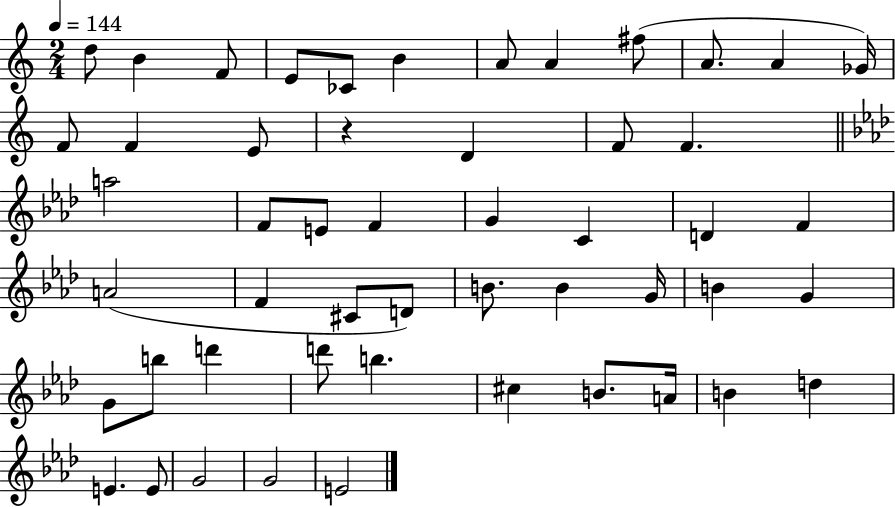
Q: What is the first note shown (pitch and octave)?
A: D5